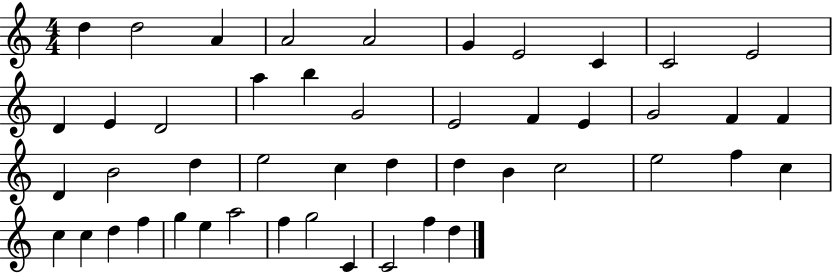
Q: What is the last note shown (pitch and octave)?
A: D5